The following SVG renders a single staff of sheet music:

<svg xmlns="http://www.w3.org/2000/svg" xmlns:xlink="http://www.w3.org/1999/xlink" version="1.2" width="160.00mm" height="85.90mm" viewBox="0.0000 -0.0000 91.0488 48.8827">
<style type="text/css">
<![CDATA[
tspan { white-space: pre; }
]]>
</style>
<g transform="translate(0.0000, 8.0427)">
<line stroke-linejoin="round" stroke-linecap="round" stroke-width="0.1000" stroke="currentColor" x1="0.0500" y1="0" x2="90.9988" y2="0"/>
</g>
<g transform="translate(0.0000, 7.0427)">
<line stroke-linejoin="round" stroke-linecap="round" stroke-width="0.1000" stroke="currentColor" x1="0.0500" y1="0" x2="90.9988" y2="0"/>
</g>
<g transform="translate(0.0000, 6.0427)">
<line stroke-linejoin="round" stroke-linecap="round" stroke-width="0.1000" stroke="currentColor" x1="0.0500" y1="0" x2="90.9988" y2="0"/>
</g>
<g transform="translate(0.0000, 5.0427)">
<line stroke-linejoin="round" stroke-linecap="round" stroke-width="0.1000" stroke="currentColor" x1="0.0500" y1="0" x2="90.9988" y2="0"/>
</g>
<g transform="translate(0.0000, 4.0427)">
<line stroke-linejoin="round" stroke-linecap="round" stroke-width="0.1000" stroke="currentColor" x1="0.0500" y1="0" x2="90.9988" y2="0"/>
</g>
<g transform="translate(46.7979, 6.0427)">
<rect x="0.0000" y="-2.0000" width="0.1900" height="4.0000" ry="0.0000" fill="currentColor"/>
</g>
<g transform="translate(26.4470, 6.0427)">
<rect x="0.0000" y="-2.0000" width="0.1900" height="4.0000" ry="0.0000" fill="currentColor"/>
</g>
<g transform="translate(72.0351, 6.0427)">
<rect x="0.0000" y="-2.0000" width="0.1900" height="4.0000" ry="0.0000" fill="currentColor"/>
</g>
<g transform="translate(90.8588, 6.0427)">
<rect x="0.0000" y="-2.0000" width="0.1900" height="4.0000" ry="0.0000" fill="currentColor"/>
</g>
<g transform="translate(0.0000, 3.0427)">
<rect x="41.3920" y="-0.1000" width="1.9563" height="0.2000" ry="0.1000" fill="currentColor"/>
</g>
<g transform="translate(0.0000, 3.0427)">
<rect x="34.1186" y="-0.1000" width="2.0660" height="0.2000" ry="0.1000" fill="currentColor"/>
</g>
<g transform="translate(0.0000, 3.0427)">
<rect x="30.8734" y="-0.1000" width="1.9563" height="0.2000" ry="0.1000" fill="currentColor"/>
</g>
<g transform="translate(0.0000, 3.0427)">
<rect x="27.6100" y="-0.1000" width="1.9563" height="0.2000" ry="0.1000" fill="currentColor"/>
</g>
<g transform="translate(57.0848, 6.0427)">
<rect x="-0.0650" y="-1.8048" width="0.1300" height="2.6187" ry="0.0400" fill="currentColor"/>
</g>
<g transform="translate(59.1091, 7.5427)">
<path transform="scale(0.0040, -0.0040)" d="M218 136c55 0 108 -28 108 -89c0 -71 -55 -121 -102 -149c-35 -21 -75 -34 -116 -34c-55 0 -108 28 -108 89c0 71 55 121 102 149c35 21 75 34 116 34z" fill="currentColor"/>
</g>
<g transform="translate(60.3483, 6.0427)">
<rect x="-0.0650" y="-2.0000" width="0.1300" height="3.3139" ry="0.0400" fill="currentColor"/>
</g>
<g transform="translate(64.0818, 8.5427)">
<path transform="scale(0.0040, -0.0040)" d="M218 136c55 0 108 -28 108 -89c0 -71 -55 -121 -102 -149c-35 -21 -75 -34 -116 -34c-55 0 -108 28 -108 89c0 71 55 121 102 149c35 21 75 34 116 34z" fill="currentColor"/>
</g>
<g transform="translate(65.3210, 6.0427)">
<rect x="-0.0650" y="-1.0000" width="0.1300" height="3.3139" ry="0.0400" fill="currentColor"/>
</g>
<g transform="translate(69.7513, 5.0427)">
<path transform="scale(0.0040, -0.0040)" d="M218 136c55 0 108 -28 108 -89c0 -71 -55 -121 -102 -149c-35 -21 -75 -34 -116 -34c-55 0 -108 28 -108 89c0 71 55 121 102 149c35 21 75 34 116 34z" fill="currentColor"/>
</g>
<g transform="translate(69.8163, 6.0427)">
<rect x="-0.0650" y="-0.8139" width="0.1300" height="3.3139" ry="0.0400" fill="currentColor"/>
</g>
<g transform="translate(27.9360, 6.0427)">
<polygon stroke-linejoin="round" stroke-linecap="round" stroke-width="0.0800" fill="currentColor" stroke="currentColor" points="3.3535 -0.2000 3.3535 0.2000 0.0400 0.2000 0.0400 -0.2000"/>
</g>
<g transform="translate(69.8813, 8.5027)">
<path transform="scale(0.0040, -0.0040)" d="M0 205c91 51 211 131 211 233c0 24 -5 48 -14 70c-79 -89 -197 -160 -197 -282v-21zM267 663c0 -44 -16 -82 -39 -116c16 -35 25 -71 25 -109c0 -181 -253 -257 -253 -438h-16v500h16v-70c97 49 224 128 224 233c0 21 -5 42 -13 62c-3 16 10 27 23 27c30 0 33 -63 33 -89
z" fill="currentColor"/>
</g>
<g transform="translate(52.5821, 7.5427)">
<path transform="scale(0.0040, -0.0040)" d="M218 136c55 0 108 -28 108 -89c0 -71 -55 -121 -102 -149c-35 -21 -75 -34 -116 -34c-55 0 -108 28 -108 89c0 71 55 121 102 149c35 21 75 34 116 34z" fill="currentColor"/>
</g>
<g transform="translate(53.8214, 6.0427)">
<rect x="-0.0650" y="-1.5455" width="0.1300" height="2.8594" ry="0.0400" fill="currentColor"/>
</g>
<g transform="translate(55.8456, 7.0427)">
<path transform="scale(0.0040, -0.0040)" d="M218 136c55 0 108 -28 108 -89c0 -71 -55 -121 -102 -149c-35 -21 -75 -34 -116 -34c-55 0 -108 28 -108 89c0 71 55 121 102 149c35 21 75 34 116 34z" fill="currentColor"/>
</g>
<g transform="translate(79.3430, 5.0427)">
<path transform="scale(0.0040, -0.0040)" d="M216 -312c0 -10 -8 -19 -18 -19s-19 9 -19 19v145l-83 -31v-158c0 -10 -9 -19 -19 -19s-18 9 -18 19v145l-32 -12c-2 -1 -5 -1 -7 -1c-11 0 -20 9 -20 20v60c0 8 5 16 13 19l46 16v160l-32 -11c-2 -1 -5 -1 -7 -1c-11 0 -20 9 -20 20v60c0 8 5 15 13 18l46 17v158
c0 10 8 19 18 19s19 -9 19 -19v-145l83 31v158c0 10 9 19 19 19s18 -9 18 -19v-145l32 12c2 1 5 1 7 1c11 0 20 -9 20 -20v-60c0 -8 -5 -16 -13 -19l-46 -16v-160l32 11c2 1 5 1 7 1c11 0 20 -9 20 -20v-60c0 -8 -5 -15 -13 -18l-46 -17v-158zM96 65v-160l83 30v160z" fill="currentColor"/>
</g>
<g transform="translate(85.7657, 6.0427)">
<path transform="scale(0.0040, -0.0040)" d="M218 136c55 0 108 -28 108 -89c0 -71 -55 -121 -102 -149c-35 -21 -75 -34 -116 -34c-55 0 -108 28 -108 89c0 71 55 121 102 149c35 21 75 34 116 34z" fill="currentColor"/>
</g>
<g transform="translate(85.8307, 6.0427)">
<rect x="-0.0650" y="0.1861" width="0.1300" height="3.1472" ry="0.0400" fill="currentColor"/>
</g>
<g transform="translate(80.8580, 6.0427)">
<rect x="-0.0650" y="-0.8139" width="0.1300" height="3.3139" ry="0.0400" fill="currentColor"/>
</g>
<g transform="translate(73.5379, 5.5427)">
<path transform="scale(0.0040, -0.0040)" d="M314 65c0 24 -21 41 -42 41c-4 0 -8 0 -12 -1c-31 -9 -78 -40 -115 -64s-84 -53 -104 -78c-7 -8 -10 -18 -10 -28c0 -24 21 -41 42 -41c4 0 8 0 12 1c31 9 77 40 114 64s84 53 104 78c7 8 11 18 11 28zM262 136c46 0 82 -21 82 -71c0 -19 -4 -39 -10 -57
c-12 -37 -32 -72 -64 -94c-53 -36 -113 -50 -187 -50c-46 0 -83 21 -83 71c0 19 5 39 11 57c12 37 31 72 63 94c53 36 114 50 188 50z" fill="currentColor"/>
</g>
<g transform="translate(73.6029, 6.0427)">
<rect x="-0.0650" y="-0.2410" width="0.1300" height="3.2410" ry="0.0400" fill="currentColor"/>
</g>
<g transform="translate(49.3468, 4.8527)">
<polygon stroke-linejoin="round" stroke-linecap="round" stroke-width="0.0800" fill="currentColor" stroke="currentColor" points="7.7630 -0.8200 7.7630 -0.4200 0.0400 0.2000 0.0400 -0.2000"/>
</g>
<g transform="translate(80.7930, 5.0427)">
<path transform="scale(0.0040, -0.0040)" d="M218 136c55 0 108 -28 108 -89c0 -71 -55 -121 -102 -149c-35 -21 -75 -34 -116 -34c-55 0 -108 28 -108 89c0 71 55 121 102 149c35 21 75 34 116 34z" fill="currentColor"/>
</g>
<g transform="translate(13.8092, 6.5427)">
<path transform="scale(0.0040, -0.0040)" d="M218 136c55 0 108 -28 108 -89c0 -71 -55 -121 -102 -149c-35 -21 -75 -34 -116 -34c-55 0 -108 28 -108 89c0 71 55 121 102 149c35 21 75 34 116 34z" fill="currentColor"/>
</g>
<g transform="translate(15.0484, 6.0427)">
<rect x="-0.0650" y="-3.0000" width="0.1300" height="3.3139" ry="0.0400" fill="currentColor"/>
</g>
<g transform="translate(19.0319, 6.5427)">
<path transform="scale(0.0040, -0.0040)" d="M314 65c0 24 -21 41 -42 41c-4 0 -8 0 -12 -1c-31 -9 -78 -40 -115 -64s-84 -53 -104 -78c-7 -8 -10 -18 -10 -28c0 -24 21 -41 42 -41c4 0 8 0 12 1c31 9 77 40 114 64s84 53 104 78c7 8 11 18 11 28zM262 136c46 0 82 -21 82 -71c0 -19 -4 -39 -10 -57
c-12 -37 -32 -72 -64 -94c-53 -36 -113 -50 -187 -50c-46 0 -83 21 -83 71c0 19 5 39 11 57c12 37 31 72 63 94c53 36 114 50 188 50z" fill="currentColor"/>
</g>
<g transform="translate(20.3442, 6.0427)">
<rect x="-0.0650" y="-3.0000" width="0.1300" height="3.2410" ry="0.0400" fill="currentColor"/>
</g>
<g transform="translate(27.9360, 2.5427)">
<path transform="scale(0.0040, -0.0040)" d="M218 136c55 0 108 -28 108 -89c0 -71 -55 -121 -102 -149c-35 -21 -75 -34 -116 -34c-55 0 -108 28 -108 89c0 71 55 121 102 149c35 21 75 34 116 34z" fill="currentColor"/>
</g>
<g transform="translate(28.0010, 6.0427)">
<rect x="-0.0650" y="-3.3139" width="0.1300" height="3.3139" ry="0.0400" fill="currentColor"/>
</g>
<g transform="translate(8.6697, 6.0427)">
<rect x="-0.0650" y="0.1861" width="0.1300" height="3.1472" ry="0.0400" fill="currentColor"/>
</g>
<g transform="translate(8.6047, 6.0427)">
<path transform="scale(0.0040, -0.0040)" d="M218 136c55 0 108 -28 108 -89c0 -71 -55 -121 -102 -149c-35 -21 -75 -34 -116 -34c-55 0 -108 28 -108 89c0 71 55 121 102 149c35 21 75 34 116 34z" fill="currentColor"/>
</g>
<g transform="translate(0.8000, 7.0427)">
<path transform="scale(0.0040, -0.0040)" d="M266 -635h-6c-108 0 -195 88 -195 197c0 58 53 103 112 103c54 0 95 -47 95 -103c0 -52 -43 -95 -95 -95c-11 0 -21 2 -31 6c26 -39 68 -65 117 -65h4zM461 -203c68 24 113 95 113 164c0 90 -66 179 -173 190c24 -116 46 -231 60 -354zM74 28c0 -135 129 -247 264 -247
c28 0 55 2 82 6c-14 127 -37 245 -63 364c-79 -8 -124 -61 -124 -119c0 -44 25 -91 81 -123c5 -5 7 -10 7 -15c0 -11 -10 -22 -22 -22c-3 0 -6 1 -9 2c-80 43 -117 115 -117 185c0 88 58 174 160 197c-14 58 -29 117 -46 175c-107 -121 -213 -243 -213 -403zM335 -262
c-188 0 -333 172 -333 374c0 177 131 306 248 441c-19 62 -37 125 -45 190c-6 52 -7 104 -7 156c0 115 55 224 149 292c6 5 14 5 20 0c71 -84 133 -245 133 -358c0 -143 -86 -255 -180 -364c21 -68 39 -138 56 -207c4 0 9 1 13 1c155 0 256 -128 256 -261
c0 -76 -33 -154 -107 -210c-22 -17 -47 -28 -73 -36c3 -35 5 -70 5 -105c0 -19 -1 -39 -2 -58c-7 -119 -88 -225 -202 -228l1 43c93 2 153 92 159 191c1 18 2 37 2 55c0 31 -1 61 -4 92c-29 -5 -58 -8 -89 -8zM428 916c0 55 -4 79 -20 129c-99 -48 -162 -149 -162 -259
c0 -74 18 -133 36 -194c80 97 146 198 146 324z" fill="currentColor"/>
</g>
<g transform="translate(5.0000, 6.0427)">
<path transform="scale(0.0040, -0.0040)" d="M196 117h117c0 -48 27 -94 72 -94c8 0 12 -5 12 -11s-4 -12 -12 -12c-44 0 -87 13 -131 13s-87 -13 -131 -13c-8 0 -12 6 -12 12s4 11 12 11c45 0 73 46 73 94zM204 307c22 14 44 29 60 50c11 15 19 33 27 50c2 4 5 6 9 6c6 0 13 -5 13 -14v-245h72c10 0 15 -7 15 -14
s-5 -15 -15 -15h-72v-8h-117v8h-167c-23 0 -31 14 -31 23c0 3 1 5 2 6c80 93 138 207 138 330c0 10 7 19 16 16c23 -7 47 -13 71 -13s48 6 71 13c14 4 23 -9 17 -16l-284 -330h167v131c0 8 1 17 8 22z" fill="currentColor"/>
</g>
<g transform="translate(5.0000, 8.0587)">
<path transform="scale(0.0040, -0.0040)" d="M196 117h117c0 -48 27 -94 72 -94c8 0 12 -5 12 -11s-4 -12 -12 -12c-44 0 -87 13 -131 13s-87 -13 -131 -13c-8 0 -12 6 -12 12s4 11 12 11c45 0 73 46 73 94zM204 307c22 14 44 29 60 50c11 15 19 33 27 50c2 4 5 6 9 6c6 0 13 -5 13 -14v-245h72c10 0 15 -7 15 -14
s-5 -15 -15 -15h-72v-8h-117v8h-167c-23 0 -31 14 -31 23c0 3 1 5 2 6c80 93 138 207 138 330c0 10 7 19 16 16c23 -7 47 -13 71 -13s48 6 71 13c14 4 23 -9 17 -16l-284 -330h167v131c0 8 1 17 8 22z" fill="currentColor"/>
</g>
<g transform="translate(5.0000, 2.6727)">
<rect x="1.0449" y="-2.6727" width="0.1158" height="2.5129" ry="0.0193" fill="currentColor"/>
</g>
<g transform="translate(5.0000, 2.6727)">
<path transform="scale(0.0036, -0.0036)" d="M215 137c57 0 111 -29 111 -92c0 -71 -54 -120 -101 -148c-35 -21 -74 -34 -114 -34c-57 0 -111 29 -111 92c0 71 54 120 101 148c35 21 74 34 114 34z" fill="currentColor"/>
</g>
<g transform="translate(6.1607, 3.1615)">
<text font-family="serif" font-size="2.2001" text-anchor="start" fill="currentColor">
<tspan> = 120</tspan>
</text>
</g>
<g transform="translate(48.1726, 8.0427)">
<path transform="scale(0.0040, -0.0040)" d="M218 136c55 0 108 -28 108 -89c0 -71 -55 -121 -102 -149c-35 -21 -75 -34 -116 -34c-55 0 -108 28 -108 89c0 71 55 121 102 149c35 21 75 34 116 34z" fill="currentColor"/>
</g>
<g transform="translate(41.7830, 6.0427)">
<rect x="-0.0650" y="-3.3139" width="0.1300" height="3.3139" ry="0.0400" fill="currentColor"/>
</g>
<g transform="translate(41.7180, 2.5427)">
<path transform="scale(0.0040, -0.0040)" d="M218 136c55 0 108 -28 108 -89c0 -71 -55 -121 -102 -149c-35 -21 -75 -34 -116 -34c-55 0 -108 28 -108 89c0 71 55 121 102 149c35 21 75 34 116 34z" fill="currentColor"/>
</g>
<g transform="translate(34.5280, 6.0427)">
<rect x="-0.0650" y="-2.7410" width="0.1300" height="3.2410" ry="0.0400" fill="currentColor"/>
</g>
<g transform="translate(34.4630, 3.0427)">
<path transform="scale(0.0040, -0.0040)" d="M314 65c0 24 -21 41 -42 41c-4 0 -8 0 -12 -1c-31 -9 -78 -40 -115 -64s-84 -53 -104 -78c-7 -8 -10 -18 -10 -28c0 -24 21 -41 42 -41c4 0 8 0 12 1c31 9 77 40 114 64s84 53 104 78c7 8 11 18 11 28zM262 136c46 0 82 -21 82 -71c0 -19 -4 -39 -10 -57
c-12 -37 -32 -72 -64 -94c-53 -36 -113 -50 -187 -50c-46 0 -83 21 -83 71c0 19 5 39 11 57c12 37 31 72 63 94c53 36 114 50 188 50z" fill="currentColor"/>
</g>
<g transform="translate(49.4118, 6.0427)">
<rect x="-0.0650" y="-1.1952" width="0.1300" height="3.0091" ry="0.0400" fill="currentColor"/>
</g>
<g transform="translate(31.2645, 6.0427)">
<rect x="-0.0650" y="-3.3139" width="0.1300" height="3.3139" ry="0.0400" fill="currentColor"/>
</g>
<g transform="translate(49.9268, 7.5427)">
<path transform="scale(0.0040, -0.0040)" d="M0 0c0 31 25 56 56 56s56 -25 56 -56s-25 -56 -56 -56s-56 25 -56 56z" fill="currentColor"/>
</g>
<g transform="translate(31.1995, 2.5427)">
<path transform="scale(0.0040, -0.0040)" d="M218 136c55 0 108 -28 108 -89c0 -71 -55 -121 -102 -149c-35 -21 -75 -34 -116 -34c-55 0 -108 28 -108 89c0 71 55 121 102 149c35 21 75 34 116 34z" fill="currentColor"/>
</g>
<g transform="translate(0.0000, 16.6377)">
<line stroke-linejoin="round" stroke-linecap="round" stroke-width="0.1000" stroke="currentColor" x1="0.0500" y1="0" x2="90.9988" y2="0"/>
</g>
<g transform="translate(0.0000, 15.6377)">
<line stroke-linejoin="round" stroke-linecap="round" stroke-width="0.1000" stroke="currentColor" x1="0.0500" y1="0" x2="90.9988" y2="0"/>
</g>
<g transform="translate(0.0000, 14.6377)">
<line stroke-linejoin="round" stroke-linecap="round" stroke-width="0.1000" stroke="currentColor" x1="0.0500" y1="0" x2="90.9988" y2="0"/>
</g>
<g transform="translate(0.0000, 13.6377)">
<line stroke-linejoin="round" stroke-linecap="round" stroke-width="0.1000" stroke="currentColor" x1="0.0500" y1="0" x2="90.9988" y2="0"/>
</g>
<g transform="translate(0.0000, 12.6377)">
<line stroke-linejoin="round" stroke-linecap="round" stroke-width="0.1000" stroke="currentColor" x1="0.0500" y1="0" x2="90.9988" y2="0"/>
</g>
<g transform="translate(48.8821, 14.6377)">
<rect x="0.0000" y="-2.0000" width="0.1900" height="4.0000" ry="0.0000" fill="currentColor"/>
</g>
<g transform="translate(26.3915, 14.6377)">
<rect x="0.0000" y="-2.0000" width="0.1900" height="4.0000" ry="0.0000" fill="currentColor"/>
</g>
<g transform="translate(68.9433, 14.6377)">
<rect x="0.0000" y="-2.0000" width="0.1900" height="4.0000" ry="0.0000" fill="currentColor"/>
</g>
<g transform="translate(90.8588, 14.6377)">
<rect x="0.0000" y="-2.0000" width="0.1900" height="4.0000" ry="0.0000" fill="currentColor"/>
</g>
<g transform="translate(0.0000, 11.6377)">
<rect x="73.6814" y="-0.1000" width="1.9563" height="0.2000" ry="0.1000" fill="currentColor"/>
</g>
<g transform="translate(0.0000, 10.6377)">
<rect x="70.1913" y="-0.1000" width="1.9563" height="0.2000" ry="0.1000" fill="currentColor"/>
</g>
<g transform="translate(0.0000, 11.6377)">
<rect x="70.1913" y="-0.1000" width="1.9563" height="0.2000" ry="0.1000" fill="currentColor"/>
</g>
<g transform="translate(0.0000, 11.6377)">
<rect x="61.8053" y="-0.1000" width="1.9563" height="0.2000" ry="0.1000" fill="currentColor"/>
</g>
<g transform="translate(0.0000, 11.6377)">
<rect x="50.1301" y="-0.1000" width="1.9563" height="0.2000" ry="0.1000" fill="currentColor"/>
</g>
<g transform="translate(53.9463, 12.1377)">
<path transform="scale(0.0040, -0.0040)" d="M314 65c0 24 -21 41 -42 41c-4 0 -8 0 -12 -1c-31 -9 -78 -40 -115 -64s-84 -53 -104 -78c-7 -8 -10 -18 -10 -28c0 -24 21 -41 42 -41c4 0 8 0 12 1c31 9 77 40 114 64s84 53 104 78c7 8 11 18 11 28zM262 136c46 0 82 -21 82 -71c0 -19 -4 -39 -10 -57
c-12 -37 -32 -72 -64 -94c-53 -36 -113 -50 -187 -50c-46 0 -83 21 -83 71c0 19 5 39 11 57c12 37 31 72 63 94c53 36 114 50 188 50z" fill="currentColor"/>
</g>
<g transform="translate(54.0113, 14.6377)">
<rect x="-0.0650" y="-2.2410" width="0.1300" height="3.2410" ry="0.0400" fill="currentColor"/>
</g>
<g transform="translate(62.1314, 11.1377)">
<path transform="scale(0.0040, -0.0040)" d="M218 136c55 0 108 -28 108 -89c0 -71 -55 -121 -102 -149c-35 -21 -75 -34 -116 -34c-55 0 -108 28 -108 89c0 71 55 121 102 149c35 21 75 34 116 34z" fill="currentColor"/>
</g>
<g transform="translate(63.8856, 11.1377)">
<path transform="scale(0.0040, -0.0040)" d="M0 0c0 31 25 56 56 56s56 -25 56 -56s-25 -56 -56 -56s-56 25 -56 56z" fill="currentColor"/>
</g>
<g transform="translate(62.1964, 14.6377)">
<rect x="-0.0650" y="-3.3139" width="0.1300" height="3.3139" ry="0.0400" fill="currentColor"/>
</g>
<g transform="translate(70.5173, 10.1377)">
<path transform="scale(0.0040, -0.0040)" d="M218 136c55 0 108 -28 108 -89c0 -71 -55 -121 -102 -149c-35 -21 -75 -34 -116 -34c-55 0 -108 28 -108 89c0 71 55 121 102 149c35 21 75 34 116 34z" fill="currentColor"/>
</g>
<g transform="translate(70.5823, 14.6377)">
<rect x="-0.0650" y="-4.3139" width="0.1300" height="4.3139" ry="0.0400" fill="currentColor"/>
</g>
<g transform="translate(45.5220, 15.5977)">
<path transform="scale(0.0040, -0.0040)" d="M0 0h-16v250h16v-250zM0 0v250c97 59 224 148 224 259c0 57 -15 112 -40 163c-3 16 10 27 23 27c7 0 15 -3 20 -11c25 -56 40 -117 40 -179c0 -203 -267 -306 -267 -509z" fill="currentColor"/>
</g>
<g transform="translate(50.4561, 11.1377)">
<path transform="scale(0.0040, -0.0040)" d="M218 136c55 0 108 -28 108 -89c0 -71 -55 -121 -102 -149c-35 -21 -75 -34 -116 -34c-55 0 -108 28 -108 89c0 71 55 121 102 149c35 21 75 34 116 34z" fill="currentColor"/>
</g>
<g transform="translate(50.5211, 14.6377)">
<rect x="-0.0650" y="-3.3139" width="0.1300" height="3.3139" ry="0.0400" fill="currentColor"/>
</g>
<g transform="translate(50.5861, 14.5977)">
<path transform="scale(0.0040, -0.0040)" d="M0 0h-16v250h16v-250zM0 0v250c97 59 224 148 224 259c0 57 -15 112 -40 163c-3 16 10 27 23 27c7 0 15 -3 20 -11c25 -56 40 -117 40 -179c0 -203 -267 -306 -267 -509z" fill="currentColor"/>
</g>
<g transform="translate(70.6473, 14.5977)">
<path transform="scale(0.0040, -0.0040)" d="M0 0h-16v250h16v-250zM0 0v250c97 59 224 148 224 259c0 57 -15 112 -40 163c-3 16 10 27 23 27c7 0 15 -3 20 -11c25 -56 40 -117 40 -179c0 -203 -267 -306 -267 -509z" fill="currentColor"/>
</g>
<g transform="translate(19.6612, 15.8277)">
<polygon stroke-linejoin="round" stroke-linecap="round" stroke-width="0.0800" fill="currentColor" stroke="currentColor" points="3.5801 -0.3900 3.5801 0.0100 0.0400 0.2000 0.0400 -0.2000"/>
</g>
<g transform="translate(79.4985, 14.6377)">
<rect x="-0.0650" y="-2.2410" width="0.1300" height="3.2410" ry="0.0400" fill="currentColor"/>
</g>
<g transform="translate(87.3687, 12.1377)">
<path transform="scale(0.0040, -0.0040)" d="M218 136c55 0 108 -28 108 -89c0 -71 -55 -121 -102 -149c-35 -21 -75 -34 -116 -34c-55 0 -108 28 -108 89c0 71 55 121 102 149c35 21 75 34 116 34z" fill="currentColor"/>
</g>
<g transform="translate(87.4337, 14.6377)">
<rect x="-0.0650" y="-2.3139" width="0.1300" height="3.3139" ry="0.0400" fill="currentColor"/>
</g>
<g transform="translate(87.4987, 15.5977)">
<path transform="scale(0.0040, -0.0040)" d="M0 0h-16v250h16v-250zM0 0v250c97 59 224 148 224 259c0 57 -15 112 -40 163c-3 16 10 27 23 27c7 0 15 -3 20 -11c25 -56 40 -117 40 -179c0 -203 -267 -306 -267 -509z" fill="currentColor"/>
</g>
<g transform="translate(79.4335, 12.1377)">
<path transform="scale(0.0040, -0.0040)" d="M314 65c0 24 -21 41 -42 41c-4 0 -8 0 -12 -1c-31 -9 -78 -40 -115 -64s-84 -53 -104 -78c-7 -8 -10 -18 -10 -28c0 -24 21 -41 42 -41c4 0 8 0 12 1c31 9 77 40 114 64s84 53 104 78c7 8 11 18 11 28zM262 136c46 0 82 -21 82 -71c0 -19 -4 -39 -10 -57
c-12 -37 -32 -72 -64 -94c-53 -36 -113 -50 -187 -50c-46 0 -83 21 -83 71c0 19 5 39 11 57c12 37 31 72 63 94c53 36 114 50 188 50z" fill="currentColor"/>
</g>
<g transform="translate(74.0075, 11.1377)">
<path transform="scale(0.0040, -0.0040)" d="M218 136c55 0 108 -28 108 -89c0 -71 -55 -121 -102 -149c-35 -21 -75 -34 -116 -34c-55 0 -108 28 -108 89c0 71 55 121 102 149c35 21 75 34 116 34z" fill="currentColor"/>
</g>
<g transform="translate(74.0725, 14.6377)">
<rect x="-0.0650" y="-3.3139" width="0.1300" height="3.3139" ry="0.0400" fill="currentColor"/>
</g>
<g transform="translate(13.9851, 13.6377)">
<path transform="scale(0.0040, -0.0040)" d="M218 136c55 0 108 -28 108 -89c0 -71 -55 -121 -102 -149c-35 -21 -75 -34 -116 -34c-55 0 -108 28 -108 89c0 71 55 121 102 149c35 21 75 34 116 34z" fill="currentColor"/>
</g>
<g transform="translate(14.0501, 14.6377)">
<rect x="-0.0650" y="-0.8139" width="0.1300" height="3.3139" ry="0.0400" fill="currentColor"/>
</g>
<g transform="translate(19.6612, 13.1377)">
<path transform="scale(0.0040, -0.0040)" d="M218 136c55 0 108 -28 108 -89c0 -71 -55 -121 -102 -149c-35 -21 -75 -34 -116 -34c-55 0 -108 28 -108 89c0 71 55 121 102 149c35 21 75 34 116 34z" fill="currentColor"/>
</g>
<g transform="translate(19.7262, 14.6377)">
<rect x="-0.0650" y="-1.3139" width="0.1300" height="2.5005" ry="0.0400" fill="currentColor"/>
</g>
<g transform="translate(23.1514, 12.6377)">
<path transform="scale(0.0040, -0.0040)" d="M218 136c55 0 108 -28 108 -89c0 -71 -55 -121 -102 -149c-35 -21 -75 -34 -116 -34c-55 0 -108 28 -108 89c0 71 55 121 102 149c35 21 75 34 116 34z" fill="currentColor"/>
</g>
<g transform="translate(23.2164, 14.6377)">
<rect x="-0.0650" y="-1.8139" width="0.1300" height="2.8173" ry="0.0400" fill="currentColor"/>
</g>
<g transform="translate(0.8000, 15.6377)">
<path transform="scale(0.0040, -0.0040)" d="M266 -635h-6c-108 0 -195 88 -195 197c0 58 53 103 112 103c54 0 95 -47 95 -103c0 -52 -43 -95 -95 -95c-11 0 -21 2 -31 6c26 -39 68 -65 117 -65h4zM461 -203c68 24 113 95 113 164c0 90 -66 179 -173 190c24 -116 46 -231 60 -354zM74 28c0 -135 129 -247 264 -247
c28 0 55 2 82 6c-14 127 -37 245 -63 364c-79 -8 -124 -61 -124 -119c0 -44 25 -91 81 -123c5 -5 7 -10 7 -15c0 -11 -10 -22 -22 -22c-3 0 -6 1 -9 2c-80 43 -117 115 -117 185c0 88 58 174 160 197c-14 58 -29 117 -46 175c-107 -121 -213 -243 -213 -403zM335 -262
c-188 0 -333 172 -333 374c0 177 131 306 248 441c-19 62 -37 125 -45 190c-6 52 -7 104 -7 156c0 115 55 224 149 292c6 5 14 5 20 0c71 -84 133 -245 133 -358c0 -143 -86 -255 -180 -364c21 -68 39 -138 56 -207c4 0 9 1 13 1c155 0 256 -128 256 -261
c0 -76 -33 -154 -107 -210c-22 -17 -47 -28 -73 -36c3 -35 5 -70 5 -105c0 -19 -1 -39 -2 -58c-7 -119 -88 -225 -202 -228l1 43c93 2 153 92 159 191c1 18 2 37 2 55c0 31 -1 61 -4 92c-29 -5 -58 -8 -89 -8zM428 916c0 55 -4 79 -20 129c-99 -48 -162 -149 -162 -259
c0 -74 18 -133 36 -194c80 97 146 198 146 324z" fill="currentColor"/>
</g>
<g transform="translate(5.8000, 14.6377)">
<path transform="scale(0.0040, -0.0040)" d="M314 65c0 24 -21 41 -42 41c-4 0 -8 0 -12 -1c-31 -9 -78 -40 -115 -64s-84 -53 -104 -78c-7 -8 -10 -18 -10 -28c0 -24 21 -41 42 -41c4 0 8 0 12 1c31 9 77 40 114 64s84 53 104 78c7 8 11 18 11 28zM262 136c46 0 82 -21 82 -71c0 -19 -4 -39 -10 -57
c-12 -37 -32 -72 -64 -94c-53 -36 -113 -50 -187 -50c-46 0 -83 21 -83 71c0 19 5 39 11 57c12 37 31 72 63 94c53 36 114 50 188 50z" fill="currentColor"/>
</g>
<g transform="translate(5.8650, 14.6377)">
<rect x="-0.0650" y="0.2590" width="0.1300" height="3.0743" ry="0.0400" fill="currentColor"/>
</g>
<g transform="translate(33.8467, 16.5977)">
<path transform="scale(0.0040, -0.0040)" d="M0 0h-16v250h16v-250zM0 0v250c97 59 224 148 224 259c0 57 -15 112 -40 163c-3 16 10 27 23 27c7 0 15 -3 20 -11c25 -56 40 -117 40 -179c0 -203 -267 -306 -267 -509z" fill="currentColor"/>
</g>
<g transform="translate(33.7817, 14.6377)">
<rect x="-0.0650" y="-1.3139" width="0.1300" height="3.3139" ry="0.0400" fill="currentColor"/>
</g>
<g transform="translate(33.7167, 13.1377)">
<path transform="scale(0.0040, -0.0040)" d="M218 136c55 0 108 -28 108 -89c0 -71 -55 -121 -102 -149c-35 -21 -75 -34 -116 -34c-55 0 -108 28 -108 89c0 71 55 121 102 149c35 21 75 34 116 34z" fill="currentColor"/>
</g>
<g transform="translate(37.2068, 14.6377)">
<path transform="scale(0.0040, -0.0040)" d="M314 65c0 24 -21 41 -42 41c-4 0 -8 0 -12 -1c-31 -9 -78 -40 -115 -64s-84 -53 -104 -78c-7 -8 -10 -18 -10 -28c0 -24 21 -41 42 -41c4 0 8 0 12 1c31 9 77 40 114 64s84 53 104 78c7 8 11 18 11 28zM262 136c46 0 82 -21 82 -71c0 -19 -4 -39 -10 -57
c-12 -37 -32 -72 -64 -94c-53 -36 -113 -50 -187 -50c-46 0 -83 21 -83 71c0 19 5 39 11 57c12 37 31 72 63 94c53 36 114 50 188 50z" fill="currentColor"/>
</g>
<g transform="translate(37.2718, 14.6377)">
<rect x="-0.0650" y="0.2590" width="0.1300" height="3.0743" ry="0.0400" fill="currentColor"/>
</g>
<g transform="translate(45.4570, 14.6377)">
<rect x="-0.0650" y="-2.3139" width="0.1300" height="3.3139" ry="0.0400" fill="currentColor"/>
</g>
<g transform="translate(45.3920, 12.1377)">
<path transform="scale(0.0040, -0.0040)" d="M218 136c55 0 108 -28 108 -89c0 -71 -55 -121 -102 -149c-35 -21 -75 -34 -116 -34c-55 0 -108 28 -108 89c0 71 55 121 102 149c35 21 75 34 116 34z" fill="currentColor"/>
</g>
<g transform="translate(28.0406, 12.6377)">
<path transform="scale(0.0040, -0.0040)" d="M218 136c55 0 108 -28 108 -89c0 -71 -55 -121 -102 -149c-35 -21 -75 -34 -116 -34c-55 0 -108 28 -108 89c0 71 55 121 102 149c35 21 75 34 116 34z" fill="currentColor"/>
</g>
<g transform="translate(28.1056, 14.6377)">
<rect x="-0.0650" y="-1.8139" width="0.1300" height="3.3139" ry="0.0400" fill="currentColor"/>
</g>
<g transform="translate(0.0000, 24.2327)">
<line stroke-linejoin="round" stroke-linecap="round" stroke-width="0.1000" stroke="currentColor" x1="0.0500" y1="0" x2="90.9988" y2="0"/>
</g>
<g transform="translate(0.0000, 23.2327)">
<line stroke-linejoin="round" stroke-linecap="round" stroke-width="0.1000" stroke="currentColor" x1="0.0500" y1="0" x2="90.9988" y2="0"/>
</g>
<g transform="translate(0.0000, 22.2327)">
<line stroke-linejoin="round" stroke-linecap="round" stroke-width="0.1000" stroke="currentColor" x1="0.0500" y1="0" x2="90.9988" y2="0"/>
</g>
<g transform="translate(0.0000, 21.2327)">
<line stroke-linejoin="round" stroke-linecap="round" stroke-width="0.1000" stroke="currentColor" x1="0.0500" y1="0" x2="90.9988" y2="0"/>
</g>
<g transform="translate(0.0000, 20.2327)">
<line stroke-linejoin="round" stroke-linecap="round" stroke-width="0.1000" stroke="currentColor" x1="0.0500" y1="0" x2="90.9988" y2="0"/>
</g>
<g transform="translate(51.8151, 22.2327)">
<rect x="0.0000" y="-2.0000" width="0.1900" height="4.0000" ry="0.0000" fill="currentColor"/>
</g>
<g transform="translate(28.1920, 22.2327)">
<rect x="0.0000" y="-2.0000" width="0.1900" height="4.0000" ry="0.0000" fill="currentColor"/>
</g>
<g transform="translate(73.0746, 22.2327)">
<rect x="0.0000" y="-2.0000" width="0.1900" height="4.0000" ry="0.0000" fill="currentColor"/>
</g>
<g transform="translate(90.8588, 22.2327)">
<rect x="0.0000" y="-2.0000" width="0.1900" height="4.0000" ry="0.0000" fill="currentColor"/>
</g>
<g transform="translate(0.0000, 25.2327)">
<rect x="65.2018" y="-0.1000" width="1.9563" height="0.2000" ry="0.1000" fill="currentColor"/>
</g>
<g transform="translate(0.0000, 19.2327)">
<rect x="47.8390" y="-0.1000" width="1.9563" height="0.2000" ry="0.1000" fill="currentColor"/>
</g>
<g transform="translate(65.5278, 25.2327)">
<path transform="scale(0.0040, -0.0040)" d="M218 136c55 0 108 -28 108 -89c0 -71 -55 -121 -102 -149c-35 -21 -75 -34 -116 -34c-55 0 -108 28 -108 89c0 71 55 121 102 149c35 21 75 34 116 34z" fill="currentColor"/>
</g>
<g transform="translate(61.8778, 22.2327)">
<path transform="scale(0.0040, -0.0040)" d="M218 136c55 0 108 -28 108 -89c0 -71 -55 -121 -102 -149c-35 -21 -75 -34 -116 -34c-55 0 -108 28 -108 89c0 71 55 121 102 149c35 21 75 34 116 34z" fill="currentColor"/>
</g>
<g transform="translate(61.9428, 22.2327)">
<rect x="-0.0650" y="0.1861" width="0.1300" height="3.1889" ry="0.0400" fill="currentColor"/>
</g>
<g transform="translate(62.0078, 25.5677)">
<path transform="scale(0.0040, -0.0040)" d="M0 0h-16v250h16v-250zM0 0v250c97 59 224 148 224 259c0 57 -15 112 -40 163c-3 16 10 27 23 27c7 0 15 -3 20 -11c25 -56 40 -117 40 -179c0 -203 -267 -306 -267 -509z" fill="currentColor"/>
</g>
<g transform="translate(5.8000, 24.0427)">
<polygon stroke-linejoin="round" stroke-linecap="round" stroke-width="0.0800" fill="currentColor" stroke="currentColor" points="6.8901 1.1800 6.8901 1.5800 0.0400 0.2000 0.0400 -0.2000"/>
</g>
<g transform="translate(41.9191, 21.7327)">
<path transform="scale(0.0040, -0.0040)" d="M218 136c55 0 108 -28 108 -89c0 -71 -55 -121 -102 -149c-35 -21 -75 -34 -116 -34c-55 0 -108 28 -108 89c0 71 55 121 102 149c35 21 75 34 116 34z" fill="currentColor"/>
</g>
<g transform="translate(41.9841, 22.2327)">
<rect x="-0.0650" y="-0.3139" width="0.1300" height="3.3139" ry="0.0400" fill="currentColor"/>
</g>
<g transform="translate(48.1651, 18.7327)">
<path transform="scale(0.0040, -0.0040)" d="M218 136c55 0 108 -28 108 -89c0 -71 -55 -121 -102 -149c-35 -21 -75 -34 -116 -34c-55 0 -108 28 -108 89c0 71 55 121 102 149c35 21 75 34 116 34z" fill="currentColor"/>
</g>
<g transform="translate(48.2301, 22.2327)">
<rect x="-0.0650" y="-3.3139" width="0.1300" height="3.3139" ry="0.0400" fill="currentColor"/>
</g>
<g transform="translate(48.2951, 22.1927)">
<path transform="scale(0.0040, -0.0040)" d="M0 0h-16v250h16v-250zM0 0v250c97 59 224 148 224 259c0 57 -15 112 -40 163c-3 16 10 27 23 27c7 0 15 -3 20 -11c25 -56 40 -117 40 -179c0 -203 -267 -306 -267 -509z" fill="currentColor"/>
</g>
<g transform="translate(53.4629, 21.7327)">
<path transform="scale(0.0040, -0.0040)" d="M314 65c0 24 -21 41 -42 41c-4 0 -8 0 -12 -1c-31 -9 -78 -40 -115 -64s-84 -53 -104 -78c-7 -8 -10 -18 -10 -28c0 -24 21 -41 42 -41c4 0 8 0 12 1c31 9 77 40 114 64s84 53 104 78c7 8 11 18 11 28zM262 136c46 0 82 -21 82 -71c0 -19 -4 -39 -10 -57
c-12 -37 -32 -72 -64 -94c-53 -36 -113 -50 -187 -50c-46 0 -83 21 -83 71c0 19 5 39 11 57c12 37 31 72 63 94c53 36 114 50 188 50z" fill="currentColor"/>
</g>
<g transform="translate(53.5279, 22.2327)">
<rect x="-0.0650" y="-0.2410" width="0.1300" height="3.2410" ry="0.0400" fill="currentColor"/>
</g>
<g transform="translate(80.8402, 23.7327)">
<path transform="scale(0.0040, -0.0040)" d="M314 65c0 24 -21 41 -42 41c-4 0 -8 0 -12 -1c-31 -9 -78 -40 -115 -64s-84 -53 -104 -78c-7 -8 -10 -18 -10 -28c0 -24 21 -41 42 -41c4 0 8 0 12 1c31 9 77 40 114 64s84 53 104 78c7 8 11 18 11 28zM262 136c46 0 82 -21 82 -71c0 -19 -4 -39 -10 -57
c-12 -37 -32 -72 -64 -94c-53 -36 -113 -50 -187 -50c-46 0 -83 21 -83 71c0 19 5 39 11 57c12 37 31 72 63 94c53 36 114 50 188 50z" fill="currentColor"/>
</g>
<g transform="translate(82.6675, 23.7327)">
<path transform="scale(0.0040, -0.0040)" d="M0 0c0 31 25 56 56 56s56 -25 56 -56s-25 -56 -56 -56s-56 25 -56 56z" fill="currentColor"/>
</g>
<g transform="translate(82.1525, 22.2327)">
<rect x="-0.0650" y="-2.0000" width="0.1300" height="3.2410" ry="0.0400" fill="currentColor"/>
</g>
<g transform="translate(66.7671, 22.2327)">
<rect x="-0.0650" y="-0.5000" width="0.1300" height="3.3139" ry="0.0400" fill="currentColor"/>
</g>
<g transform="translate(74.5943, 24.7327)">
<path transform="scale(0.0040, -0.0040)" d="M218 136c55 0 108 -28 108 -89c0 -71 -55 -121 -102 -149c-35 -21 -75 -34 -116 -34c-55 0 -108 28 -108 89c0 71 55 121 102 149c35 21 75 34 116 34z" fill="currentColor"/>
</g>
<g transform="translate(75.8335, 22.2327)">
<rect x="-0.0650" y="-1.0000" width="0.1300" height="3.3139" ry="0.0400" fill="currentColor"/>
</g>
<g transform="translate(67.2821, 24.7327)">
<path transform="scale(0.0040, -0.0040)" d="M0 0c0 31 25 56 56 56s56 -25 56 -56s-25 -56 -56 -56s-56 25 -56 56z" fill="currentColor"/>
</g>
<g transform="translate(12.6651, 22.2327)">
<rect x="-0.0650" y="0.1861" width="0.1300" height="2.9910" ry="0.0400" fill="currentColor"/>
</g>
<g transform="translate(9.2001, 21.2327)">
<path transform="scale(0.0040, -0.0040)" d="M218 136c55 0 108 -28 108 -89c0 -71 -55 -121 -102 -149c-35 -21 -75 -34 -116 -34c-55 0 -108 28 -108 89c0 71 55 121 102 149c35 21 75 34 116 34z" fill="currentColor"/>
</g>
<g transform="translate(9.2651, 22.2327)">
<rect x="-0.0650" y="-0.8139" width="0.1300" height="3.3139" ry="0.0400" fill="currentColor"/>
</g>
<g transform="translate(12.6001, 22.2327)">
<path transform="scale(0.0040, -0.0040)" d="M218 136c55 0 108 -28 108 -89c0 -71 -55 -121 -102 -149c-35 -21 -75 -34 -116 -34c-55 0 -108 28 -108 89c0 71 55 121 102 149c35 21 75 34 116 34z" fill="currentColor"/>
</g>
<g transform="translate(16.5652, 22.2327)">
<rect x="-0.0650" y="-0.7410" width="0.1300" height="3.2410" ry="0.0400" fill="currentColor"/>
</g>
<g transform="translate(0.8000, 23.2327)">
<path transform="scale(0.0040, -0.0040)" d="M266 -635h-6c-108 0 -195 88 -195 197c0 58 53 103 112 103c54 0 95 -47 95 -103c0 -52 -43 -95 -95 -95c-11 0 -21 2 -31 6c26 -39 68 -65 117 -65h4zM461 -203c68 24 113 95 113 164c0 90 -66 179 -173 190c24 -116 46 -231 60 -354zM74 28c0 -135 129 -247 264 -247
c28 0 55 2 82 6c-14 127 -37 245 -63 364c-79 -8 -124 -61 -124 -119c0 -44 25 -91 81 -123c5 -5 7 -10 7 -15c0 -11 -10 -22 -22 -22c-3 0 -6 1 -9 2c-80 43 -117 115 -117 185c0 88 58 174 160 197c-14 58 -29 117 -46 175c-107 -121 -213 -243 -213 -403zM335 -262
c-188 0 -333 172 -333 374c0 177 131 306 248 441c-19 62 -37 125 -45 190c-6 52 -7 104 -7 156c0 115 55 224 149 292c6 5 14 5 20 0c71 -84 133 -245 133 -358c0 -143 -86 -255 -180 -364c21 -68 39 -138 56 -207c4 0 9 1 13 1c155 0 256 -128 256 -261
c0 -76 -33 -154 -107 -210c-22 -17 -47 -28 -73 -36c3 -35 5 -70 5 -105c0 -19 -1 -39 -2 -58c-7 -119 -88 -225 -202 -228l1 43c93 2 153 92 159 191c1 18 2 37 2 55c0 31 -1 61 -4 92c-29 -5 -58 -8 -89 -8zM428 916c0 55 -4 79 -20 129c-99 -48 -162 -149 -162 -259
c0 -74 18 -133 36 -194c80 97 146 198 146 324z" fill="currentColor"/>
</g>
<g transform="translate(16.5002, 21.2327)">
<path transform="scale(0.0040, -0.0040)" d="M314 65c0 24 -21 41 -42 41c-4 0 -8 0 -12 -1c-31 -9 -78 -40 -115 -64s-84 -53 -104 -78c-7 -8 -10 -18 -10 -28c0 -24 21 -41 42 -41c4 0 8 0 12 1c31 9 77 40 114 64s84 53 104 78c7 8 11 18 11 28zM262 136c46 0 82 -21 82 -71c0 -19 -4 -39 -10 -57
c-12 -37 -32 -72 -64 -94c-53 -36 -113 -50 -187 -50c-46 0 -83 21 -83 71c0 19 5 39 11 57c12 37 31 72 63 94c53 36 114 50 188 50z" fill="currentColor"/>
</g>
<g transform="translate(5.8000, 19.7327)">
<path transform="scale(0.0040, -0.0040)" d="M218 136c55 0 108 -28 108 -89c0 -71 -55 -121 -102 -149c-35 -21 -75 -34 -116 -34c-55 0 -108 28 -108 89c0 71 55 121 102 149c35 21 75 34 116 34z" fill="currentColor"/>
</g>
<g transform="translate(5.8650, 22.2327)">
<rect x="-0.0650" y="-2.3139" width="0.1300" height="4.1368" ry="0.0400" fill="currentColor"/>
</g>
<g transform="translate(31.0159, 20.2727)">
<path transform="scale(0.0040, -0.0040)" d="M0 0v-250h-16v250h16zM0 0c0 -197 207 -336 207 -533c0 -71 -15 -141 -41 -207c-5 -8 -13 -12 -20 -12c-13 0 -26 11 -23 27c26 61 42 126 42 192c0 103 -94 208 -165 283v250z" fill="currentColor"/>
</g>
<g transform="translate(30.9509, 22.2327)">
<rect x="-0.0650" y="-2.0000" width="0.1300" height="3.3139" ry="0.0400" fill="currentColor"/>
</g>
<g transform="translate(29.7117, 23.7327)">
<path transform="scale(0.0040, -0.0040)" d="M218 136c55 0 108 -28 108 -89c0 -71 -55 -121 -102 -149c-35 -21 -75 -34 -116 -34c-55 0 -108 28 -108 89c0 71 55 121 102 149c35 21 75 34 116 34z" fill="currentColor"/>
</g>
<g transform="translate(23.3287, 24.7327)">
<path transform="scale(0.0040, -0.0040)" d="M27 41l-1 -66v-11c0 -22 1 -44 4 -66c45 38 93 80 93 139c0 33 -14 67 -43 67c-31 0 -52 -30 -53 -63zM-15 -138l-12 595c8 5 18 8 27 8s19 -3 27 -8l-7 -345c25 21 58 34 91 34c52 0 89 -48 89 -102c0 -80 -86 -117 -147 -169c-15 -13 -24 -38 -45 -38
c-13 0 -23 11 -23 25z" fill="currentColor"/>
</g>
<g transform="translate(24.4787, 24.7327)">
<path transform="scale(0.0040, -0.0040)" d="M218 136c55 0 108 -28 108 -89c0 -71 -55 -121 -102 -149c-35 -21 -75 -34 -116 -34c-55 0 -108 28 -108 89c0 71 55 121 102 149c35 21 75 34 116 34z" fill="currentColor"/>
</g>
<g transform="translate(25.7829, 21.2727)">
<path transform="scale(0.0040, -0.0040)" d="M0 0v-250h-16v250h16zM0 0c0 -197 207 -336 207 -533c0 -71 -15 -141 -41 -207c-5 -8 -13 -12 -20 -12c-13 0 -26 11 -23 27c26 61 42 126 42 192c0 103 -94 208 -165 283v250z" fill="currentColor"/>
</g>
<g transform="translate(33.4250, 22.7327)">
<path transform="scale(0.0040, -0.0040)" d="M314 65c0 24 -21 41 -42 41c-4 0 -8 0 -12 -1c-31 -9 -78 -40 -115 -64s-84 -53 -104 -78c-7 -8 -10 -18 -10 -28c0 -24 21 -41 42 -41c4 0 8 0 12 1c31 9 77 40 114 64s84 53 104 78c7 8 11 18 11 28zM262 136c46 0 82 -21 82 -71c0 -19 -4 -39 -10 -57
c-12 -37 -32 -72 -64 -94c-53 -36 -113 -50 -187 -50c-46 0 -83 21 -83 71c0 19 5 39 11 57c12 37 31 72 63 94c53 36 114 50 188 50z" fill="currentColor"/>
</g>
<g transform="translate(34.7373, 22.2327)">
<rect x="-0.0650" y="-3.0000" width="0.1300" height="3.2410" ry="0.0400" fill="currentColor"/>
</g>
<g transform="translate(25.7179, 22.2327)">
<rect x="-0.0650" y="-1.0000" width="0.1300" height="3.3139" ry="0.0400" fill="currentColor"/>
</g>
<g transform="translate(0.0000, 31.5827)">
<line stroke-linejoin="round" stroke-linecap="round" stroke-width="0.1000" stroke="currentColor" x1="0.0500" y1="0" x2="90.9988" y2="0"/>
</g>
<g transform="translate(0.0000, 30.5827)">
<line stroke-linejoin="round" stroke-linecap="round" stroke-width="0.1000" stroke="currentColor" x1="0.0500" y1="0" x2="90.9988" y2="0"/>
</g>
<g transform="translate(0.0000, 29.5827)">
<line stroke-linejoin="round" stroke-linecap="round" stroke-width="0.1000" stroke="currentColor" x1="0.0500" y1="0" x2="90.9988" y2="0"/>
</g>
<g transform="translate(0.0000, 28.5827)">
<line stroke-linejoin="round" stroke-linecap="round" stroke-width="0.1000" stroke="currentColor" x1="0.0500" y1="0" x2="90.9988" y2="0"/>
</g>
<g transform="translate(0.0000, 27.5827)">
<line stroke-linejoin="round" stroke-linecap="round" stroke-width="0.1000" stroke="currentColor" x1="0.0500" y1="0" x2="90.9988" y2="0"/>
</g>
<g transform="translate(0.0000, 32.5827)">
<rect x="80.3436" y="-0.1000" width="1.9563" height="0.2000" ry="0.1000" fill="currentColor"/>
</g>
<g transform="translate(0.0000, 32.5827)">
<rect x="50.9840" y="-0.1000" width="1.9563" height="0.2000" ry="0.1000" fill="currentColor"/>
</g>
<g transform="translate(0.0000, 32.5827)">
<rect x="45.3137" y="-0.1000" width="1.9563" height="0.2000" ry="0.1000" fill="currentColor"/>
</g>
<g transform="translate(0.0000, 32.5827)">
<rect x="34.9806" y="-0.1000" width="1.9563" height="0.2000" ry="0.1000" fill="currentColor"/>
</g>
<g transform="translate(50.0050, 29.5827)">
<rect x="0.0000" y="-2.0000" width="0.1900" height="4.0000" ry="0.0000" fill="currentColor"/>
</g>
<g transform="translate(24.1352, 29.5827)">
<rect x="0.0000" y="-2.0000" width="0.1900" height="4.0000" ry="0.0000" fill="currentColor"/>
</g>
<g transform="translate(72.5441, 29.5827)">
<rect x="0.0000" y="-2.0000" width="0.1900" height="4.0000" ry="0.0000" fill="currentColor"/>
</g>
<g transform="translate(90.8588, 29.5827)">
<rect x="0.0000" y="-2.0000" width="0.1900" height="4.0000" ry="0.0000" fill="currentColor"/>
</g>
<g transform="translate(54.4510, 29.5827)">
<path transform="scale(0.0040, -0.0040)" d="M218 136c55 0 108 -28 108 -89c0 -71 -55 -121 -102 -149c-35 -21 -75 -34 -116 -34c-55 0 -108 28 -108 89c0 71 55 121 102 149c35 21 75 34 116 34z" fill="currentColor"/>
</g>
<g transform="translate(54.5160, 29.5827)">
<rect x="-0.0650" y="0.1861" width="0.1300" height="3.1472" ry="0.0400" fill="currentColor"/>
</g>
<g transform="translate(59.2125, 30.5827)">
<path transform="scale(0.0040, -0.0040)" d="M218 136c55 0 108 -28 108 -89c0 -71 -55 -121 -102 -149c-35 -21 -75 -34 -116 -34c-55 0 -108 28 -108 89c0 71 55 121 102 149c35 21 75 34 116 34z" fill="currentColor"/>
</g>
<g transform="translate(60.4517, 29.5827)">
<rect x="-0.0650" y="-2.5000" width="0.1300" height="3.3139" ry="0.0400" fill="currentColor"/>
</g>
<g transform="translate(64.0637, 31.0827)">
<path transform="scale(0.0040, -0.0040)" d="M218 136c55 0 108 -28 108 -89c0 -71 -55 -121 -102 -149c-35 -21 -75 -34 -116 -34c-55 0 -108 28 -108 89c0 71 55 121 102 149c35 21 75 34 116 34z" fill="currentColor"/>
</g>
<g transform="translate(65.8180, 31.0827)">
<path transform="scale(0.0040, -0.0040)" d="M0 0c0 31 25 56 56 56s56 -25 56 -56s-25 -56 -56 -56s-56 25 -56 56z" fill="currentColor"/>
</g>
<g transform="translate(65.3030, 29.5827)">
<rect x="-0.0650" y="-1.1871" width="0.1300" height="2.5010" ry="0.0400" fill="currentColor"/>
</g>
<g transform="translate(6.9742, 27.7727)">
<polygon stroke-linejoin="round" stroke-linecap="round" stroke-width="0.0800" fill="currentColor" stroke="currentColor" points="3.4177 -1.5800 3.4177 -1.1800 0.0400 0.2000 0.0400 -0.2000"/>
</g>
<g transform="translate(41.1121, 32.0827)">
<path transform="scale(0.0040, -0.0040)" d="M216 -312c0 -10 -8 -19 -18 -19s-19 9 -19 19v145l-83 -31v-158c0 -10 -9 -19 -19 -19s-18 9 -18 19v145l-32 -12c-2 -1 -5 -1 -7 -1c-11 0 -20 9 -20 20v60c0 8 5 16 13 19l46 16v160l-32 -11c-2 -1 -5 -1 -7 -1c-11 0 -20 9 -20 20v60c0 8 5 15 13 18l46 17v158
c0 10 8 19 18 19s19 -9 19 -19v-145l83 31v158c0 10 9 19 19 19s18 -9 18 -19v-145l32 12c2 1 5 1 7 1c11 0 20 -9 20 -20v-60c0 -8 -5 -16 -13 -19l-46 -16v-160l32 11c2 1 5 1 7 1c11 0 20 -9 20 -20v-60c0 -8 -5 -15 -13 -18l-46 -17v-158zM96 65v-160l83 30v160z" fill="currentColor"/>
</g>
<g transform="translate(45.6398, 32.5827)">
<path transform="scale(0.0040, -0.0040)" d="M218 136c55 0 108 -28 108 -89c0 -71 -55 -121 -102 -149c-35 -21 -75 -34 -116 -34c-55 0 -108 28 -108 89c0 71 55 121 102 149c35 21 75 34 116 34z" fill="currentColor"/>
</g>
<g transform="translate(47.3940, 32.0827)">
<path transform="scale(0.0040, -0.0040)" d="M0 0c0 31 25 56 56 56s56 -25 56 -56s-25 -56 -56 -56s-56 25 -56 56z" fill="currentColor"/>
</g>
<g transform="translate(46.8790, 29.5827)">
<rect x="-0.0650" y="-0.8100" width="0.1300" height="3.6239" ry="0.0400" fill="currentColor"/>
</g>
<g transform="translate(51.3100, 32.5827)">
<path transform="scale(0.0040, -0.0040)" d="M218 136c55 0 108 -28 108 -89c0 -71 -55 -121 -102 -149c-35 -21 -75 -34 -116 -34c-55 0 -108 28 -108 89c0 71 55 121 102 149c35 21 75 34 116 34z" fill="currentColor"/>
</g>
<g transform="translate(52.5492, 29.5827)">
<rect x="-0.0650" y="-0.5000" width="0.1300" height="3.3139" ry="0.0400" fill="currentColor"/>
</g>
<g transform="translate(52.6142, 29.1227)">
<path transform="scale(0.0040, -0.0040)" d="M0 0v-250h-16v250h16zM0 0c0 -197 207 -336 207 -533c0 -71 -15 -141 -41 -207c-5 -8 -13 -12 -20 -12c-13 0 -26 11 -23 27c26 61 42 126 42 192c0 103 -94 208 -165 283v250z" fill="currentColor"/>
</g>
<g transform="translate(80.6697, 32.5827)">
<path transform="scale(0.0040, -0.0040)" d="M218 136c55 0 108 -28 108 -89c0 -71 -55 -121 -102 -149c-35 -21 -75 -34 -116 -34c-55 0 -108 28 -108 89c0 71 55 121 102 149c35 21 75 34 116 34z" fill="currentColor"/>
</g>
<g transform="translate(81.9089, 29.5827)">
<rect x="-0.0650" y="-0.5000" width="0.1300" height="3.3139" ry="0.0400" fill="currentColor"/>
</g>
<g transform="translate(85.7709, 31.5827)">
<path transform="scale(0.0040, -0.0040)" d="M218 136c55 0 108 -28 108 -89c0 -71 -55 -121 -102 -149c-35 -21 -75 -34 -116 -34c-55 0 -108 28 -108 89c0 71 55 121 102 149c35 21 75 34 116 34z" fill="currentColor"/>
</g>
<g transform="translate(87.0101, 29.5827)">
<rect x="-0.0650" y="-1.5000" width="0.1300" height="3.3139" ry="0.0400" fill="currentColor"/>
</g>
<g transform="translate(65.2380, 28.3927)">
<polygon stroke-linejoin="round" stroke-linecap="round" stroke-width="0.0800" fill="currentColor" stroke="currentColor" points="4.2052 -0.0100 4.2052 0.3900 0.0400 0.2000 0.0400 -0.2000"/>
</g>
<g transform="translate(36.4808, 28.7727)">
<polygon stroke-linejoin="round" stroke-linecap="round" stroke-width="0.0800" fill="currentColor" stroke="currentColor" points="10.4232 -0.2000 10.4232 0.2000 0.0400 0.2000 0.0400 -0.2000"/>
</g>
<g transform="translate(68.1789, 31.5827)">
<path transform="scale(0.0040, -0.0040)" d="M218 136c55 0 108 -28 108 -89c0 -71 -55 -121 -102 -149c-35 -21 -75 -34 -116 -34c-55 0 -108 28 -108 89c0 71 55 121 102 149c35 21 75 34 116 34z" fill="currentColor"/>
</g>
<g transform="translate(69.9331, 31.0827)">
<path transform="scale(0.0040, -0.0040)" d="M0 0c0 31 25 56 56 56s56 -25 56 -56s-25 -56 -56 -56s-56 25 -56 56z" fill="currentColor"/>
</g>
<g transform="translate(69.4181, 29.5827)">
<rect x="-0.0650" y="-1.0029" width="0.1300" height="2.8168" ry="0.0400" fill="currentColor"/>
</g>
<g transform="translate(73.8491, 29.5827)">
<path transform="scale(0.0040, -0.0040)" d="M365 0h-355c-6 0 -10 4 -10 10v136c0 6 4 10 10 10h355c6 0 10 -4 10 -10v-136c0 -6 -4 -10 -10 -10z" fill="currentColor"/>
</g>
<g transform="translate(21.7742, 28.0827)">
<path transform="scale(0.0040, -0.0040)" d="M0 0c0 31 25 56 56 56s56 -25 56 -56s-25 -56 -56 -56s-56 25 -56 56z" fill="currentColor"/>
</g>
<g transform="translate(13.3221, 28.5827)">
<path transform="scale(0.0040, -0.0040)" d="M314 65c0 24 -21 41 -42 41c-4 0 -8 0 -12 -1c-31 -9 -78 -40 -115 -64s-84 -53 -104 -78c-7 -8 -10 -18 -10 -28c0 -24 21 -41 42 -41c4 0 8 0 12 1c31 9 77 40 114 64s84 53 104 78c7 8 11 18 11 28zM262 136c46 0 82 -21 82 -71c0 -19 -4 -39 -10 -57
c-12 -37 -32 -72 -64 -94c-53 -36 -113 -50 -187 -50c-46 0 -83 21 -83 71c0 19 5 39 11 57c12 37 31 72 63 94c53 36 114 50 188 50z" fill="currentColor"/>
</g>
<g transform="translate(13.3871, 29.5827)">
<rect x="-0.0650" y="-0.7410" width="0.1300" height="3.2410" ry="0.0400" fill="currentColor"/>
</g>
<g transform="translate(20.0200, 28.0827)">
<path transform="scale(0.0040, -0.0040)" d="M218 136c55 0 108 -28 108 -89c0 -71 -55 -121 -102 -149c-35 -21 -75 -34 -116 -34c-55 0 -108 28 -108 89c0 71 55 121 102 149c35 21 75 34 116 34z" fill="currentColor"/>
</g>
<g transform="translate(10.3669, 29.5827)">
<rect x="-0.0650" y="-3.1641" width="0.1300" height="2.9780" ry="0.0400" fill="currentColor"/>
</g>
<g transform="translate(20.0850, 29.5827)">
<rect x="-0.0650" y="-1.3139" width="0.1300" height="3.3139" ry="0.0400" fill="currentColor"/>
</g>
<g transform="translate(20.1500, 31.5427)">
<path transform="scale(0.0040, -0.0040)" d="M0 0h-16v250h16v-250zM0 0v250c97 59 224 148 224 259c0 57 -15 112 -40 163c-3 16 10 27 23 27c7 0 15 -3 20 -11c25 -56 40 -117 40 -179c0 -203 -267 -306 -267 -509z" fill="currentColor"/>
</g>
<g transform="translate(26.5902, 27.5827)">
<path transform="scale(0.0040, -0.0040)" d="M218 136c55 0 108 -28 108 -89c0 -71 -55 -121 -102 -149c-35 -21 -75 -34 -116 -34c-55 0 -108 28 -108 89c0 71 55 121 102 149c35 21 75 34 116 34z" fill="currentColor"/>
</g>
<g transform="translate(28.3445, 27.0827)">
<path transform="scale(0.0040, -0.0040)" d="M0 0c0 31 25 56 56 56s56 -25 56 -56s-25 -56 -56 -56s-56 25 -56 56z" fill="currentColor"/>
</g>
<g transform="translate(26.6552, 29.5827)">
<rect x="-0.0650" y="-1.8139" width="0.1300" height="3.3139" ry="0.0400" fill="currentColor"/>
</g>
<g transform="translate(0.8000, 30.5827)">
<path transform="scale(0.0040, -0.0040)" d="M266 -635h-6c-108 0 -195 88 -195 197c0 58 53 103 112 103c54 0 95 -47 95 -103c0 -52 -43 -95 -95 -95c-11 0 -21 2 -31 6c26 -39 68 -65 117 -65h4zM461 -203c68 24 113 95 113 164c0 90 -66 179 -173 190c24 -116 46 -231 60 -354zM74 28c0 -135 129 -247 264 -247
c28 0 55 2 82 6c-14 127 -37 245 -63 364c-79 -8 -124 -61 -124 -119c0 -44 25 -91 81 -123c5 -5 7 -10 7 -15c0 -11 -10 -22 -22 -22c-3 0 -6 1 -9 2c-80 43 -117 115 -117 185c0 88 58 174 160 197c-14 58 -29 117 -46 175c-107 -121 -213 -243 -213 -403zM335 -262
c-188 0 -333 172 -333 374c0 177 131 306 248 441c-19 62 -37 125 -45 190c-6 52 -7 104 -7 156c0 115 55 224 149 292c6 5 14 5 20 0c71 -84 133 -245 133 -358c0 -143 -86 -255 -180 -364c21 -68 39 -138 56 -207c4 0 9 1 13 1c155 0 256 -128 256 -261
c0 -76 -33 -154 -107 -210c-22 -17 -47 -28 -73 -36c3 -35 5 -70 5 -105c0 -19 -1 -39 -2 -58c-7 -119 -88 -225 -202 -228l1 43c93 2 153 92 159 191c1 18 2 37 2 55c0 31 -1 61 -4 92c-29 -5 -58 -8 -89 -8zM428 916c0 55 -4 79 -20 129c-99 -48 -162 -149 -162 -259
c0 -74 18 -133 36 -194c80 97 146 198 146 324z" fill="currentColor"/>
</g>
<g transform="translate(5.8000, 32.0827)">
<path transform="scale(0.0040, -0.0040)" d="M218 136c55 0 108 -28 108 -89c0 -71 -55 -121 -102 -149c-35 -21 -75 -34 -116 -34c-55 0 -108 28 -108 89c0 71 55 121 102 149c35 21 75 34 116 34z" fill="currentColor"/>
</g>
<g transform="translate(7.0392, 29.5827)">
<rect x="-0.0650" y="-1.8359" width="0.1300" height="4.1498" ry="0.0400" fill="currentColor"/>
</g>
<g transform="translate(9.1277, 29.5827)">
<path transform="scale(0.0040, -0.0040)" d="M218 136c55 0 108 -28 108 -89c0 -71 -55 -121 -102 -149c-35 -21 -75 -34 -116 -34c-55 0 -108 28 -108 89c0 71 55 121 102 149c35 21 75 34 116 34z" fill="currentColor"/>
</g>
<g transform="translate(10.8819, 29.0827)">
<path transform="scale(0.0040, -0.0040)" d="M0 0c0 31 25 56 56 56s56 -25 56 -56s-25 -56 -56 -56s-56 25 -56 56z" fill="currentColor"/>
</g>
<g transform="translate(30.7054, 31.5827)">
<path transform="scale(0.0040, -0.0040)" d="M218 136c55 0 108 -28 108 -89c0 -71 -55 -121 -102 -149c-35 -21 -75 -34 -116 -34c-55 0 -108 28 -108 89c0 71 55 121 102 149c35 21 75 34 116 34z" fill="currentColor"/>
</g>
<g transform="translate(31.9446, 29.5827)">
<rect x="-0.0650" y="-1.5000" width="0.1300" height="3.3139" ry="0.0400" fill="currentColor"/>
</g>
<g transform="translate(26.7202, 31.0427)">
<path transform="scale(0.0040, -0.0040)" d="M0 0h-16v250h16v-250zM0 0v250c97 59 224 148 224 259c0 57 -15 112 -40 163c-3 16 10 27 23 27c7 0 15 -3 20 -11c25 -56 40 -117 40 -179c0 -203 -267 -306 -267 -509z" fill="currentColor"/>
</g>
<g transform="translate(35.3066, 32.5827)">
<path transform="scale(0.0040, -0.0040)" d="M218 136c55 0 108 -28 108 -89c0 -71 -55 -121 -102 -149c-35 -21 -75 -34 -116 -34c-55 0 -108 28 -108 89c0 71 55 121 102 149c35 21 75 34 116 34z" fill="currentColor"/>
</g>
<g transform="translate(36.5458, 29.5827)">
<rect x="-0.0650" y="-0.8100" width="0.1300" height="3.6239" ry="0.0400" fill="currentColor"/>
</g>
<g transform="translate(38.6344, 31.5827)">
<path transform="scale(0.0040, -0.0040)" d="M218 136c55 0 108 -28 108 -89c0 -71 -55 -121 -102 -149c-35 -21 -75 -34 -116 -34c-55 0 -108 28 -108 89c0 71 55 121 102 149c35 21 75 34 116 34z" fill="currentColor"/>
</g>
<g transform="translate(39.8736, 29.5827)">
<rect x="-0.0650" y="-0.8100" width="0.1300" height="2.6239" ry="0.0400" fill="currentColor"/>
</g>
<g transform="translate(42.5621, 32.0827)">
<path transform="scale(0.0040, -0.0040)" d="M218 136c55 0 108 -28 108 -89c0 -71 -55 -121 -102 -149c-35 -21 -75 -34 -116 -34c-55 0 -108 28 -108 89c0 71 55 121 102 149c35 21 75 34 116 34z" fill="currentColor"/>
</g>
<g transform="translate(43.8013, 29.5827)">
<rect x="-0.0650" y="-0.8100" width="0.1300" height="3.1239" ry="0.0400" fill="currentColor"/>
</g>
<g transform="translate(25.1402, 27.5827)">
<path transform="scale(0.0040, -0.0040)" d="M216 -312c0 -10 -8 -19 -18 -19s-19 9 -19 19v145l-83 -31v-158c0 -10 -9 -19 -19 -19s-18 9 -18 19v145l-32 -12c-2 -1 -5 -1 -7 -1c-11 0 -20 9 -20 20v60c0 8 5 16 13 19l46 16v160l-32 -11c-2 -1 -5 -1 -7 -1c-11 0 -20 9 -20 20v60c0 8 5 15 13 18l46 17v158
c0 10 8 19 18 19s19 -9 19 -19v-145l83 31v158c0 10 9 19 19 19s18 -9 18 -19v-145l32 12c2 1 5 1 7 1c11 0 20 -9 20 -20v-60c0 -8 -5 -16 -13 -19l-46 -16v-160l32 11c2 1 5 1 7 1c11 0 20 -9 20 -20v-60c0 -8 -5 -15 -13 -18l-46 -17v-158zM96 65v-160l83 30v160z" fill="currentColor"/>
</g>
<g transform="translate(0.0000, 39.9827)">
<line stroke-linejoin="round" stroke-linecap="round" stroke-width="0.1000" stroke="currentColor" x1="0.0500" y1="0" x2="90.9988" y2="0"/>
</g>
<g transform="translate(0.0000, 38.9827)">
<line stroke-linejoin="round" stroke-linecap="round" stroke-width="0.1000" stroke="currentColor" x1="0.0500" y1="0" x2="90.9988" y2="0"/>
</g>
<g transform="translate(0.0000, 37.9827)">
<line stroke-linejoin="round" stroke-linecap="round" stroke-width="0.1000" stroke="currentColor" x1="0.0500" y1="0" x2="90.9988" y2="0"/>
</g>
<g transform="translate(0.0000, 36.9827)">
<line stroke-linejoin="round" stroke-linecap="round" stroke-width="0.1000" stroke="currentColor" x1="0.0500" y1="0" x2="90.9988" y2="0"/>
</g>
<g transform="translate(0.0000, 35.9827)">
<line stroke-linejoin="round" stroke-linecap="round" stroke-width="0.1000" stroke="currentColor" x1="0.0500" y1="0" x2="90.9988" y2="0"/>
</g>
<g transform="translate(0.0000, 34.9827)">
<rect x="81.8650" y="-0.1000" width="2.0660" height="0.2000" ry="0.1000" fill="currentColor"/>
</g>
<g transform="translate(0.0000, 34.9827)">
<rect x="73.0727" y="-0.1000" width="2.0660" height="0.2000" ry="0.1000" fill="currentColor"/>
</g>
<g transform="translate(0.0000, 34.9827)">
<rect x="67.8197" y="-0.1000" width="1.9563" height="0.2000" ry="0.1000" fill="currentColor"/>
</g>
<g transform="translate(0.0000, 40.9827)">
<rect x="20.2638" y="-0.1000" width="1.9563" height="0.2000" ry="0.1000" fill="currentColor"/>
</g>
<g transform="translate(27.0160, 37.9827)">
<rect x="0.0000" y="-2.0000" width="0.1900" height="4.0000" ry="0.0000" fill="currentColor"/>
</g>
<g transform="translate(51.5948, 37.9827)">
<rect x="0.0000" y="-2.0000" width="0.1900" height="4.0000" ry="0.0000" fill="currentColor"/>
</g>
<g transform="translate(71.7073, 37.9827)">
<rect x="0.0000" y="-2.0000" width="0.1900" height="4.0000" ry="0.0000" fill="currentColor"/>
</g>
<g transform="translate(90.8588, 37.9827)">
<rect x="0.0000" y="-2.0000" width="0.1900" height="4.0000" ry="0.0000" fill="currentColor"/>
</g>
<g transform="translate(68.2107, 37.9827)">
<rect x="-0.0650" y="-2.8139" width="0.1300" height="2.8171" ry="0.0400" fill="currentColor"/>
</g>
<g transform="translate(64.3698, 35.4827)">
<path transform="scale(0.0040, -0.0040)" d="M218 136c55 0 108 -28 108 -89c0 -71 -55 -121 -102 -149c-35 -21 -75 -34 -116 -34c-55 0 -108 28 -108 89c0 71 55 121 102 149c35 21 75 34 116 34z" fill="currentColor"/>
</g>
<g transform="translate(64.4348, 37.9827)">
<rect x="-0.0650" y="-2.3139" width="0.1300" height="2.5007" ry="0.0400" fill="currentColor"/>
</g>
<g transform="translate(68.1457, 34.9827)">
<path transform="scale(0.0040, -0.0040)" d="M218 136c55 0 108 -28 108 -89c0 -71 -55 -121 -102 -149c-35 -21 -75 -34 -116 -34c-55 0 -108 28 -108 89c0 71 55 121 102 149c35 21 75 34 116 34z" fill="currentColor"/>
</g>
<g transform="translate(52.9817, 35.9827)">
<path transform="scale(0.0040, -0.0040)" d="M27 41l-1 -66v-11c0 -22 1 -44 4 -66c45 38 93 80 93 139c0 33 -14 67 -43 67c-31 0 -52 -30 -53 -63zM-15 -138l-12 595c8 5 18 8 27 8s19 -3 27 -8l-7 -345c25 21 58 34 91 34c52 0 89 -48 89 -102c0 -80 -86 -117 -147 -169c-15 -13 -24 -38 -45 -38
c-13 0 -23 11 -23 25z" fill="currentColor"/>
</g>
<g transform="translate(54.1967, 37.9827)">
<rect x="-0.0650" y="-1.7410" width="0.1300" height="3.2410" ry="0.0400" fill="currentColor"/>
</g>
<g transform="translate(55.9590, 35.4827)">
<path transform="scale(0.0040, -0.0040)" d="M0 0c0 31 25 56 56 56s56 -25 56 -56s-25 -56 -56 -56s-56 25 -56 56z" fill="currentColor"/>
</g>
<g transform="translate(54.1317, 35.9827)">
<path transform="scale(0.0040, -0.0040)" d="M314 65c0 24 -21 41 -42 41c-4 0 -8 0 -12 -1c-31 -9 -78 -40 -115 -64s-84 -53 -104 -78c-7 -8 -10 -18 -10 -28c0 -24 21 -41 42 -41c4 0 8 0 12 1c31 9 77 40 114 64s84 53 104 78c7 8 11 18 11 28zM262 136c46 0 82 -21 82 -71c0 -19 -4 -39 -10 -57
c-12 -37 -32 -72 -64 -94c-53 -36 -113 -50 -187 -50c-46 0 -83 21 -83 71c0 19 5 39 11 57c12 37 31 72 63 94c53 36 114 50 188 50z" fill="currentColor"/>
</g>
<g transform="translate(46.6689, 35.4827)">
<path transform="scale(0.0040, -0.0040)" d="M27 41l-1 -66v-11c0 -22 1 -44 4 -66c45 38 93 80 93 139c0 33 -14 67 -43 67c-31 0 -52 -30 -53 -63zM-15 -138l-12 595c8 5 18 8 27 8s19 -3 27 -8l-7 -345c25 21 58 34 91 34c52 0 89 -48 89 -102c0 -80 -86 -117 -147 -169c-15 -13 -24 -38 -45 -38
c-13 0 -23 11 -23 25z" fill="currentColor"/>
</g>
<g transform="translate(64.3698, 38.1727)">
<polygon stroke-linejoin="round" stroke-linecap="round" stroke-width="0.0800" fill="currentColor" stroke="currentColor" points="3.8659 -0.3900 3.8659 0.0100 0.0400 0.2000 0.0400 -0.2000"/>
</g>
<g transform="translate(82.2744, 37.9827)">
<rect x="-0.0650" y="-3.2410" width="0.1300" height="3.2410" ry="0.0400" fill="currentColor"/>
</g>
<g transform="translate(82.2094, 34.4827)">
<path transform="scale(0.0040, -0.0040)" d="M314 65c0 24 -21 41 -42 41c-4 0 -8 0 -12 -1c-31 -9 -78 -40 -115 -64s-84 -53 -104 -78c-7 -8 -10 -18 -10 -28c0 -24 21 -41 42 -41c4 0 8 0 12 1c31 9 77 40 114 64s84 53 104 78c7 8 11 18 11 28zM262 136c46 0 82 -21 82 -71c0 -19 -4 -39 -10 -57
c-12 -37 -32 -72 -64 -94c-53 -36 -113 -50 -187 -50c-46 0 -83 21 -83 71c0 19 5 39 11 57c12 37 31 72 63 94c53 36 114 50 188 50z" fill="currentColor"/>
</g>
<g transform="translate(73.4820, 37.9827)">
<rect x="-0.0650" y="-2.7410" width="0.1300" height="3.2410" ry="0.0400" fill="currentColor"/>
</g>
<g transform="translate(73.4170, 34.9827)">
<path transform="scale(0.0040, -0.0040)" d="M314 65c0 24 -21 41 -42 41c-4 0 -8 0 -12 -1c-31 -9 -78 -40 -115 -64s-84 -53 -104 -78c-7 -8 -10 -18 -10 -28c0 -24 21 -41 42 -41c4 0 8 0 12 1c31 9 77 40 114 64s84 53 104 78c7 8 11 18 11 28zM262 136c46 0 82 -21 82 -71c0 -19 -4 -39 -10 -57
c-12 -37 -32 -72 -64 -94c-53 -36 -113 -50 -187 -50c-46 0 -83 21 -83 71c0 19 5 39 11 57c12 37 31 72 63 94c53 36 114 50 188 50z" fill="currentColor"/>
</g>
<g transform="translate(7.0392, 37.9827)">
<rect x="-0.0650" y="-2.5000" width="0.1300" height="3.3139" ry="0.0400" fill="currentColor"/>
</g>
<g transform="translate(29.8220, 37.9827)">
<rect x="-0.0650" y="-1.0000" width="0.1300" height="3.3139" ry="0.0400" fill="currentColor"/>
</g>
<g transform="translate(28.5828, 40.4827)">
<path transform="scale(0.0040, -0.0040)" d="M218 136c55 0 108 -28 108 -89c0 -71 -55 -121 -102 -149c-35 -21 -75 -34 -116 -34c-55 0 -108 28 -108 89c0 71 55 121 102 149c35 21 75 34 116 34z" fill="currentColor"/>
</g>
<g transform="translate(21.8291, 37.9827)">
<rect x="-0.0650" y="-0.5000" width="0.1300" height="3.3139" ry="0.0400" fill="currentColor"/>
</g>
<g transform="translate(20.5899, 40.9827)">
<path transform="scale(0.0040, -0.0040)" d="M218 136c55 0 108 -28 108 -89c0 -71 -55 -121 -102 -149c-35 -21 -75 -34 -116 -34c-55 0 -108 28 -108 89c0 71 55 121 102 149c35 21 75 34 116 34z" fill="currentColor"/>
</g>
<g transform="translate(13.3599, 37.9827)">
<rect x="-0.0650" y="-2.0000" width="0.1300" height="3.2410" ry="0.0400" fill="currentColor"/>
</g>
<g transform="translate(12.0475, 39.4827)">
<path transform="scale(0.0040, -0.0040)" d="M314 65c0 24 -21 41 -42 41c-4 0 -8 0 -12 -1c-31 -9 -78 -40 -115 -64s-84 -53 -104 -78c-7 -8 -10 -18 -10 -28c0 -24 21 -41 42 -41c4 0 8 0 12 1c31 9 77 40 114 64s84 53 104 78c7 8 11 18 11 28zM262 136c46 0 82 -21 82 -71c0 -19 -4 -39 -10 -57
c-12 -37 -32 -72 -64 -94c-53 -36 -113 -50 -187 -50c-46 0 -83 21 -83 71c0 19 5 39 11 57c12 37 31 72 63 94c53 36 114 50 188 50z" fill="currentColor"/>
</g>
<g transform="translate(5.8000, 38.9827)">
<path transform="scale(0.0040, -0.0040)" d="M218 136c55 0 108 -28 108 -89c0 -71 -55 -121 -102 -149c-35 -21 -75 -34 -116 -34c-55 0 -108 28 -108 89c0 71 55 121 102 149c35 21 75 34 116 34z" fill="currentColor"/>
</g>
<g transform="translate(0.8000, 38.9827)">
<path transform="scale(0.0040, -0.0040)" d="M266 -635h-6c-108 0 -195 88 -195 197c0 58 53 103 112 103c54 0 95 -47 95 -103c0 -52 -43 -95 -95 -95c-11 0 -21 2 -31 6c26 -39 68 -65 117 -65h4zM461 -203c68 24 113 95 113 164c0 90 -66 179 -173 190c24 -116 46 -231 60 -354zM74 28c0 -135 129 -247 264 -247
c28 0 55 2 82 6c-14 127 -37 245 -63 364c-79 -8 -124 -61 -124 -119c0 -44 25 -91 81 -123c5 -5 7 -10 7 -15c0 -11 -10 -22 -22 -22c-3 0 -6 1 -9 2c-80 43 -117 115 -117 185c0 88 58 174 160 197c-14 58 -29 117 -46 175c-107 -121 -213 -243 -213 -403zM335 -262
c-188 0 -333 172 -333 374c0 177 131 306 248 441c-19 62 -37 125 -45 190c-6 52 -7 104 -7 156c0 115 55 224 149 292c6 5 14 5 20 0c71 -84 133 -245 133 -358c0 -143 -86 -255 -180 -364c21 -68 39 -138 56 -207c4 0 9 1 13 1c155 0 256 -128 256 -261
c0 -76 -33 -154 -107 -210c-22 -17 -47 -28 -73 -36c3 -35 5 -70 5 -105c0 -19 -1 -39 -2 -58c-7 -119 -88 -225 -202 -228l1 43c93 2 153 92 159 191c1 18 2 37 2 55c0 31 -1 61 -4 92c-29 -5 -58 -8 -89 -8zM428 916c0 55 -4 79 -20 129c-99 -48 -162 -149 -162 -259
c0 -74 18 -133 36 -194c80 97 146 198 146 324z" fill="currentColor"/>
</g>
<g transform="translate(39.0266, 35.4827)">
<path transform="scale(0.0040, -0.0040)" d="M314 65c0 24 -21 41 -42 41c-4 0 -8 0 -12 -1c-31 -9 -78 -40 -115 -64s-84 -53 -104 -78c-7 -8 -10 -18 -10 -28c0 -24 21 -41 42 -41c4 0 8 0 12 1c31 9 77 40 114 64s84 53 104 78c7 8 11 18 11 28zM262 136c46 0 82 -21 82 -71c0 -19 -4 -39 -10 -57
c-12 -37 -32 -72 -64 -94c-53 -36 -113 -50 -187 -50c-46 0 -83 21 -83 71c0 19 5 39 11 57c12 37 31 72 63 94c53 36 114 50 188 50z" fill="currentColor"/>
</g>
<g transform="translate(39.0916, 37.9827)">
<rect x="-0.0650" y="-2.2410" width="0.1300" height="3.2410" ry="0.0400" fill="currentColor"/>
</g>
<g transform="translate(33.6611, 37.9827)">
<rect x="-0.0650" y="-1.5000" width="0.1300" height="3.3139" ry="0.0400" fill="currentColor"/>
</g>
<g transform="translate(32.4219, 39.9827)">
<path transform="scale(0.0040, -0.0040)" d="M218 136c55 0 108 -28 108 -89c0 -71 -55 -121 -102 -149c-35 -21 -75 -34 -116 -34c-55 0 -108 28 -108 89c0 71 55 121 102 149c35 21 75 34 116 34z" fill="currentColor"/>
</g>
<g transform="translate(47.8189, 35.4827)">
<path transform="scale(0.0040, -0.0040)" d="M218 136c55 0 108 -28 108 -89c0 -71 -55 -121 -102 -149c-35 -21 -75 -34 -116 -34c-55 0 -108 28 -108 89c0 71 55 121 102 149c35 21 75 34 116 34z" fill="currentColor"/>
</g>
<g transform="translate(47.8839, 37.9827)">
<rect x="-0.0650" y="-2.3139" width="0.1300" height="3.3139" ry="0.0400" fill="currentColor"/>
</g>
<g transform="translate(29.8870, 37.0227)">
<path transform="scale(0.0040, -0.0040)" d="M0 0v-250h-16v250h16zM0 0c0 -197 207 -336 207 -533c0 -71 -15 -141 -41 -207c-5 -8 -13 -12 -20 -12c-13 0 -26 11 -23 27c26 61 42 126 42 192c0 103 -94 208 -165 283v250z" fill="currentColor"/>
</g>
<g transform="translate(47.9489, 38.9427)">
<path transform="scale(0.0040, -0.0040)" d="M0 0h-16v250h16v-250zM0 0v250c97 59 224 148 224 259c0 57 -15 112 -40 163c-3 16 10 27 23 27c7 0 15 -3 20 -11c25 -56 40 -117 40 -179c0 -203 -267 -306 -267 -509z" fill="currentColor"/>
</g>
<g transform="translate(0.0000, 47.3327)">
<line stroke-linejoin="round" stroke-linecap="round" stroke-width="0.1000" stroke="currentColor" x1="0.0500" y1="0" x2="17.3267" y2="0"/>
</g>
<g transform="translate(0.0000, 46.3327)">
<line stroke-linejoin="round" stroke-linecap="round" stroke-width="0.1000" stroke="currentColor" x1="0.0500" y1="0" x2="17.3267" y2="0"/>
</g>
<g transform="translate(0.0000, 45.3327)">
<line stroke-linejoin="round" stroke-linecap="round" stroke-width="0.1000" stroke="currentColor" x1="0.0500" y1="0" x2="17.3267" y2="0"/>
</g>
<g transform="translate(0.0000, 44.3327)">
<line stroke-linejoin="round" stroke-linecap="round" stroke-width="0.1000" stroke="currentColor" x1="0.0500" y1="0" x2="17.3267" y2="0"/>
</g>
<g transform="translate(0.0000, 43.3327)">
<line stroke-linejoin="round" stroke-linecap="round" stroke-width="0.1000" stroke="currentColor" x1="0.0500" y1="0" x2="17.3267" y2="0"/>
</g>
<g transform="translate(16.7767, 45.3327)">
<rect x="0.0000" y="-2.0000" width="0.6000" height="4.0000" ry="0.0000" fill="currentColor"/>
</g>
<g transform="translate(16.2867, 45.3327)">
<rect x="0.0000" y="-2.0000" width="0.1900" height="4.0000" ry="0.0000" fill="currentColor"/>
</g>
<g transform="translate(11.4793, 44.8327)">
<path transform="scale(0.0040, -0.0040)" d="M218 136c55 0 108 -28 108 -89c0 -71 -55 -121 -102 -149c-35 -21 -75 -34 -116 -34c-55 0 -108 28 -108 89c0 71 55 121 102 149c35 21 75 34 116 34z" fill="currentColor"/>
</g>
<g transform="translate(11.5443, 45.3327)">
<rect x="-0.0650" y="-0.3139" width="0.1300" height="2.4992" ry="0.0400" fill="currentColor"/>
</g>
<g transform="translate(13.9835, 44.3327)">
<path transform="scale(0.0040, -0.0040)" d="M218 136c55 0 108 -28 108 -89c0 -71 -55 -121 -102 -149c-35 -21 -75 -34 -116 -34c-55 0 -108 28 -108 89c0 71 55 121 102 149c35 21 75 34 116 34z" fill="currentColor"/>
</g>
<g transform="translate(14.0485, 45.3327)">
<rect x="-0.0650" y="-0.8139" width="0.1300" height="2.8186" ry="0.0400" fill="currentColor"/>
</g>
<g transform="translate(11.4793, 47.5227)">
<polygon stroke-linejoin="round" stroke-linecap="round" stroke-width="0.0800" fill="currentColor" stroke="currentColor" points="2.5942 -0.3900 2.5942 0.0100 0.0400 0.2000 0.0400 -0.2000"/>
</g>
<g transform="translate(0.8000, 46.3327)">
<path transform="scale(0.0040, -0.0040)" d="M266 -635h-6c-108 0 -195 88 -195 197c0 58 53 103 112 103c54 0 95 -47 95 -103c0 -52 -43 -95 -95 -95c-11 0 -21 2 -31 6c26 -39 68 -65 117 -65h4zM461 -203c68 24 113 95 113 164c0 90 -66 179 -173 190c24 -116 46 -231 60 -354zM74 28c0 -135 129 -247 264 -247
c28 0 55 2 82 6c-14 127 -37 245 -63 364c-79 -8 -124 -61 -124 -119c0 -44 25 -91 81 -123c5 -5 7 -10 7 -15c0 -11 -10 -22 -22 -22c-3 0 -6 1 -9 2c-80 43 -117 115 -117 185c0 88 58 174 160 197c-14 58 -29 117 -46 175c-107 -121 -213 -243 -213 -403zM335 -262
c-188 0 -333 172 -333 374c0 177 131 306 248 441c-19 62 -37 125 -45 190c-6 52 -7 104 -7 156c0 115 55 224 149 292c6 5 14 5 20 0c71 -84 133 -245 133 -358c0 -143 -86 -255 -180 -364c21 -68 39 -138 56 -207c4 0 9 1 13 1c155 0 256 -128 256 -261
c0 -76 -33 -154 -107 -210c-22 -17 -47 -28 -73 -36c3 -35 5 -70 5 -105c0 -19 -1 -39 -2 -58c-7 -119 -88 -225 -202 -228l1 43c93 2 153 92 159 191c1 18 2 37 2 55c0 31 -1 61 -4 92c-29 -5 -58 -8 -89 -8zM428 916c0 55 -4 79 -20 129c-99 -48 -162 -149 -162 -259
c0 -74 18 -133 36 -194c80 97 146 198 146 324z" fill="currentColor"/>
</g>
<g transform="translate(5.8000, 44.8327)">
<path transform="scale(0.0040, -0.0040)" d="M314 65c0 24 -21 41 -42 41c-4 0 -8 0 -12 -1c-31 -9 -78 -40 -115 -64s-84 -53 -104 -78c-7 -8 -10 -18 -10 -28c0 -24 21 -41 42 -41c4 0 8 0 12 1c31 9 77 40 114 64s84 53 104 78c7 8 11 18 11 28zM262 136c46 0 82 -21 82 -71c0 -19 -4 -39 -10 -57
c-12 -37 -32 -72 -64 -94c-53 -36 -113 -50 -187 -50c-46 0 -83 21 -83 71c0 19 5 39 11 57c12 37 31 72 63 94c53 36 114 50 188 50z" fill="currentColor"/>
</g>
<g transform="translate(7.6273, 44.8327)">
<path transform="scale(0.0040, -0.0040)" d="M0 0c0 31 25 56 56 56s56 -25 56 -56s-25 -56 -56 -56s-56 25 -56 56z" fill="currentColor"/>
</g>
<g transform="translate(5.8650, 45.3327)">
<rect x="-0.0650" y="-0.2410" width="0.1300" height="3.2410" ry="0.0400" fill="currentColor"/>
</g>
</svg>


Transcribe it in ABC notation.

X:1
T:
M:4/4
L:1/8
Q:1/4=120
K:C
B2 A2 A4 | b b a4 b2 | E3/2 F G F2 D2 d/2 | c4 ^d2 B2 |
B4 d2 e f | f2 e B4 g | b g4 b3 | d' b2 g4 g |
g d B d4 _D | F A4 c2 b | c4 B C3 | D2 F6 |
D B3/2 d4 e3/2 | ^f3/2 E2 C E ^D C3/2 | C B2 G2 F3/2 E3/2 | z4 C2 E2 |
G2 F4 C2 | D E2 g4 _g | _f6 g a | a4 b4 |
c6 c d |]